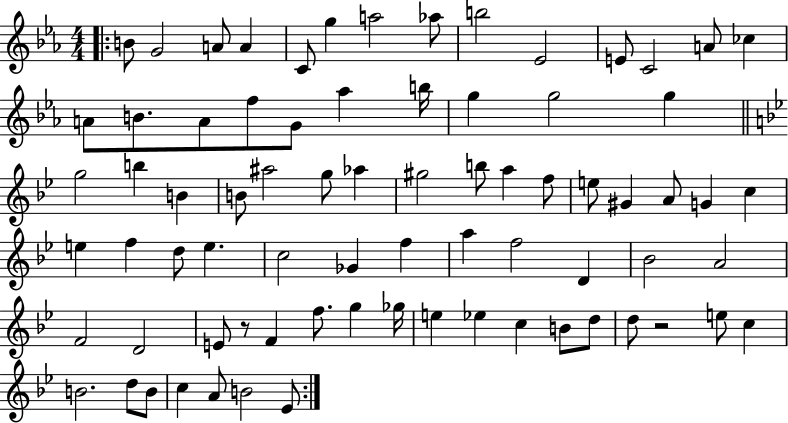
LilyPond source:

{
  \clef treble
  \numericTimeSignature
  \time 4/4
  \key ees \major
  \repeat volta 2 { \bar ".|:" b'8 g'2 a'8 a'4 | c'8 g''4 a''2 aes''8 | b''2 ees'2 | e'8 c'2 a'8 ces''4 | \break a'8 b'8. a'8 f''8 g'8 aes''4 b''16 | g''4 g''2 g''4 | \bar "||" \break \key bes \major g''2 b''4 b'4 | b'8 ais''2 g''8 aes''4 | gis''2 b''8 a''4 f''8 | e''8 gis'4 a'8 g'4 c''4 | \break e''4 f''4 d''8 e''4. | c''2 ges'4 f''4 | a''4 f''2 d'4 | bes'2 a'2 | \break f'2 d'2 | e'8 r8 f'4 f''8. g''4 ges''16 | e''4 ees''4 c''4 b'8 d''8 | d''8 r2 e''8 c''4 | \break b'2. d''8 b'8 | c''4 a'8 b'2 ees'8 | }
}